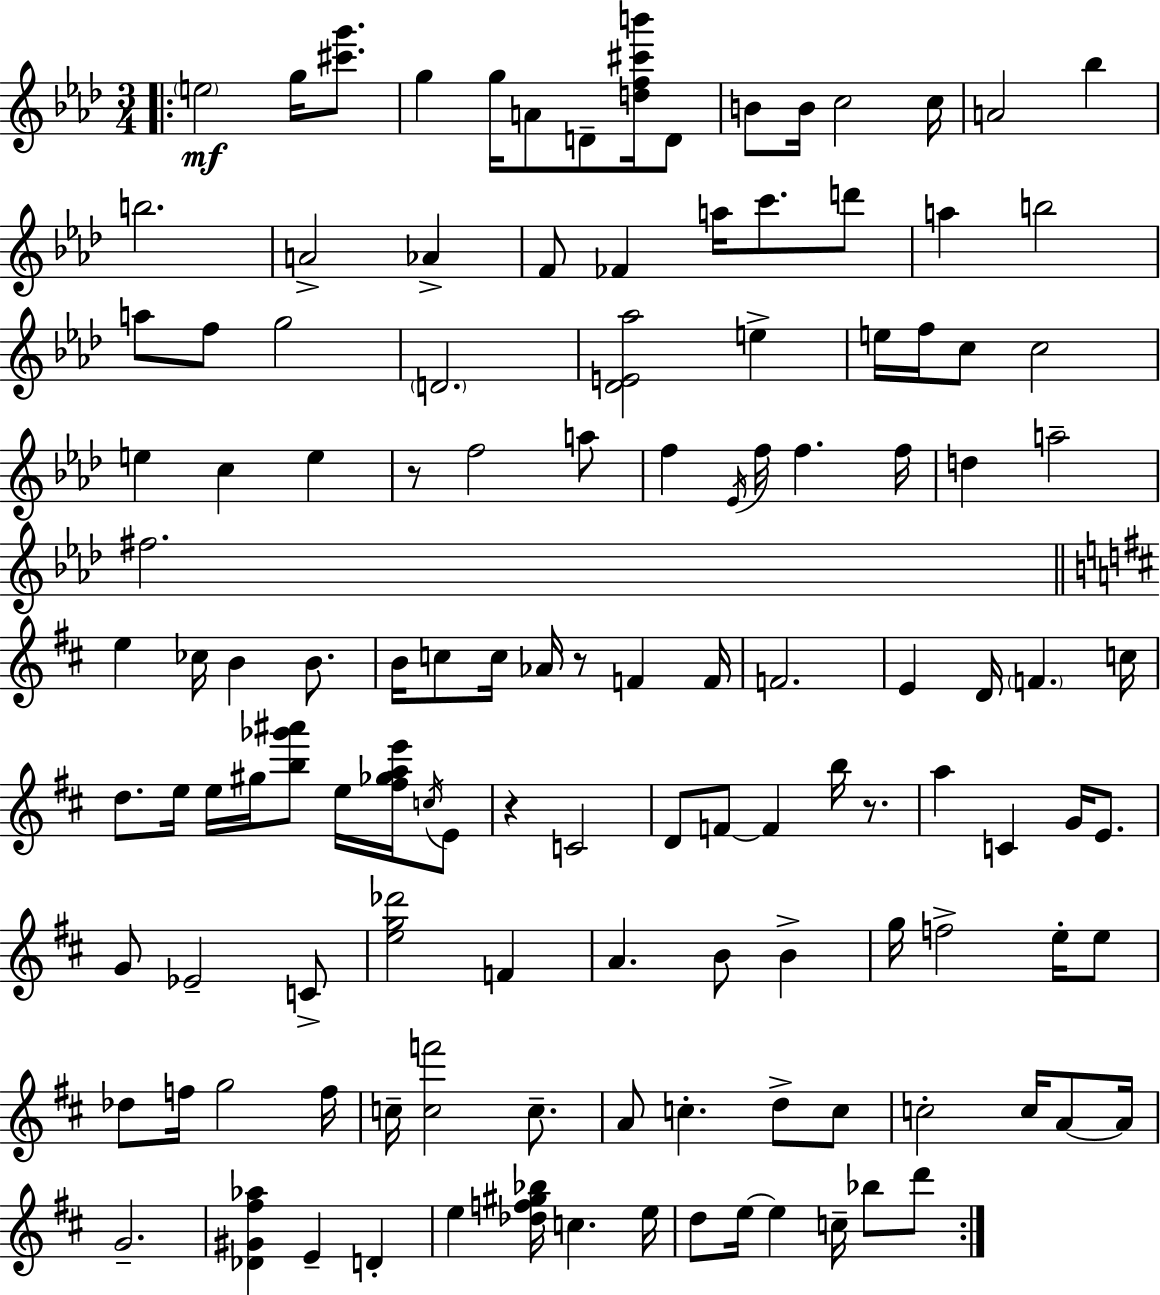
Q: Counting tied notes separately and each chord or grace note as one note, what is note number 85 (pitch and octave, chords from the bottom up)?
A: [E5,G5,Db6]